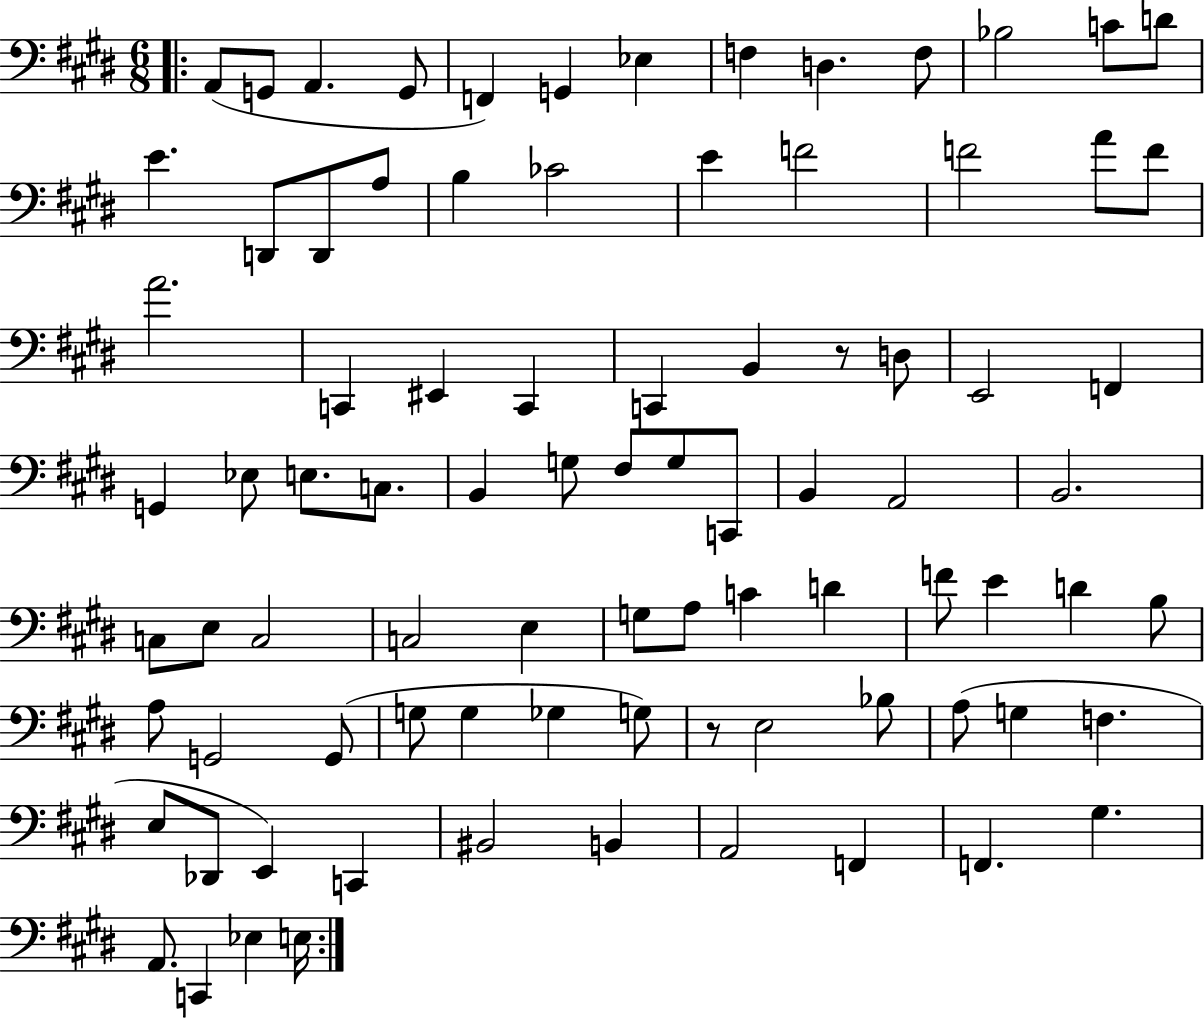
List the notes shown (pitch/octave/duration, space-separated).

A2/e G2/e A2/q. G2/e F2/q G2/q Eb3/q F3/q D3/q. F3/e Bb3/h C4/e D4/e E4/q. D2/e D2/e A3/e B3/q Cb4/h E4/q F4/h F4/h A4/e F4/e A4/h. C2/q E#2/q C2/q C2/q B2/q R/e D3/e E2/h F2/q G2/q Eb3/e E3/e. C3/e. B2/q G3/e F#3/e G3/e C2/e B2/q A2/h B2/h. C3/e E3/e C3/h C3/h E3/q G3/e A3/e C4/q D4/q F4/e E4/q D4/q B3/e A3/e G2/h G2/e G3/e G3/q Gb3/q G3/e R/e E3/h Bb3/e A3/e G3/q F3/q. E3/e Db2/e E2/q C2/q B#2/h B2/q A2/h F2/q F2/q. G#3/q. A2/e. C2/q Eb3/q E3/s